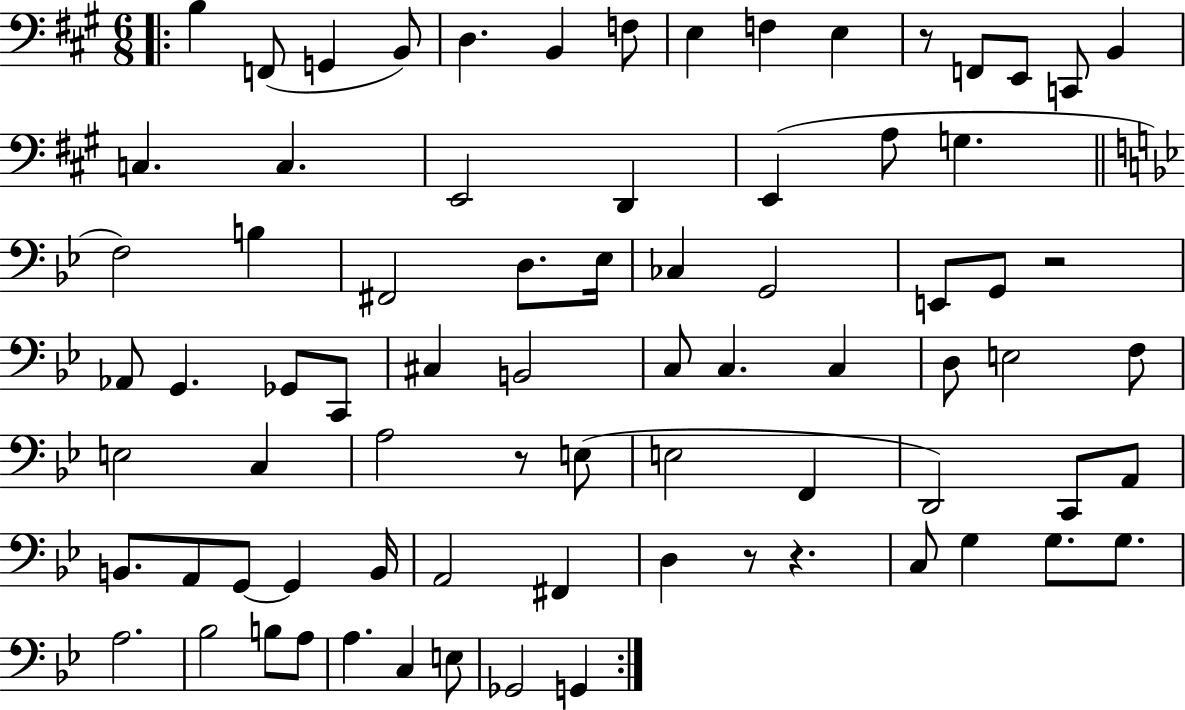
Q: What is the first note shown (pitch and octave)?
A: B3